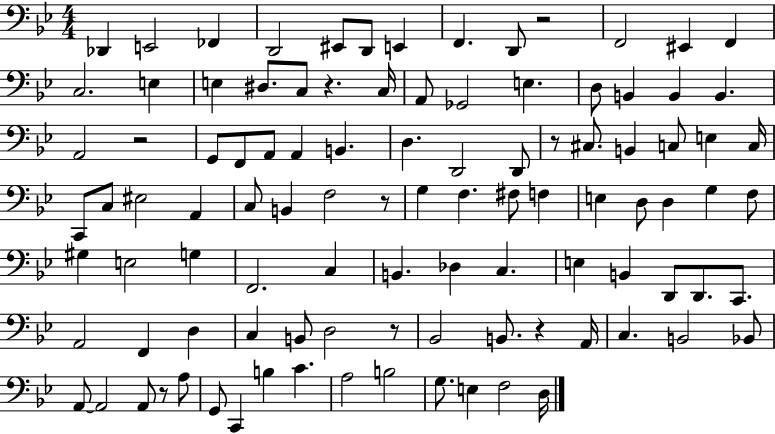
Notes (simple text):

Db2/q E2/h Fb2/q D2/h E#2/e D2/e E2/q F2/q. D2/e R/h F2/h E#2/q F2/q C3/h. E3/q E3/q D#3/e. C3/e R/q. C3/s A2/e Gb2/h E3/q. D3/e B2/q B2/q B2/q. A2/h R/h G2/e F2/e A2/e A2/q B2/q. D3/q. D2/h D2/e R/e C#3/e. B2/q C3/e E3/q C3/s C2/e C3/e E#3/h A2/q C3/e B2/q F3/h R/e G3/q F3/q. F#3/e F3/q E3/q D3/e D3/q G3/q F3/e G#3/q E3/h G3/q F2/h. C3/q B2/q. Db3/q C3/q. E3/q B2/q D2/e D2/e. C2/e. A2/h F2/q D3/q C3/q B2/e D3/h R/e Bb2/h B2/e. R/q A2/s C3/q. B2/h Bb2/e A2/e A2/h A2/e R/e A3/e G2/e C2/q B3/q C4/q. A3/h B3/h G3/e. E3/q F3/h D3/s